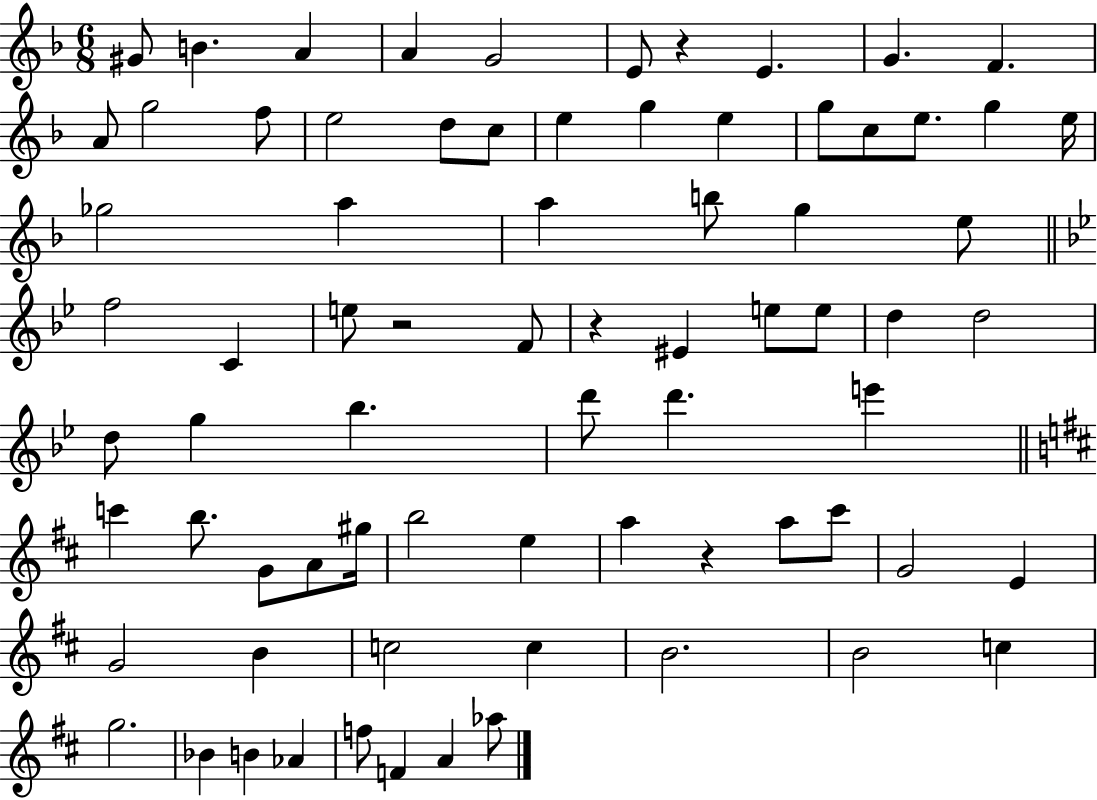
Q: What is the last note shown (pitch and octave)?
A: Ab5